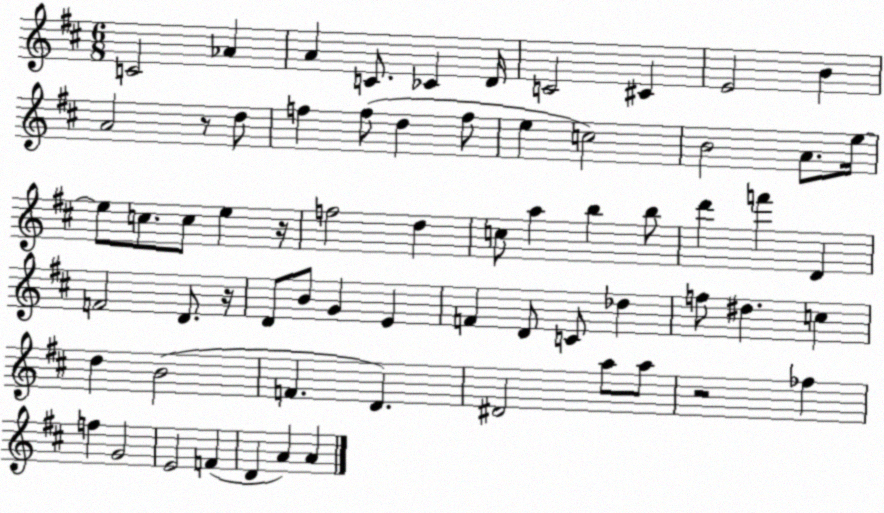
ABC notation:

X:1
T:
M:6/8
L:1/8
K:D
=C4 _A2 | A2 =C3/2 _C2 D/2 | =C4 ^C2 | E4 B2 |
A4 z d | =f2 (=f d2 =f | e2 =c4) | B4 A3/2 e/2- |
e =c3/2 =c e2 z/2 | =f4 d2 | =c a2 b2 b | d'2 =f'2 D2 |
=F4 D3/2 z/2 | D B G2 E2 | =F2 D =C _d2 | =f ^d3 =c2 |
d2 (B4 | =F3 D3) | ^D4 a a | z4 _f2 |
=f2 G4 | E4 (=F2 | D2 A2) A2 |]